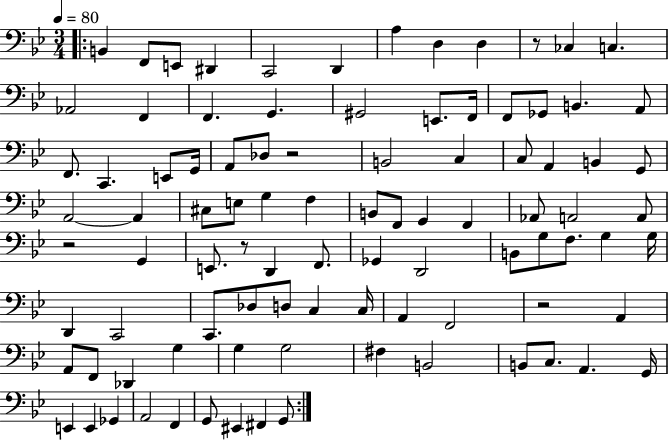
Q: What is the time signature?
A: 3/4